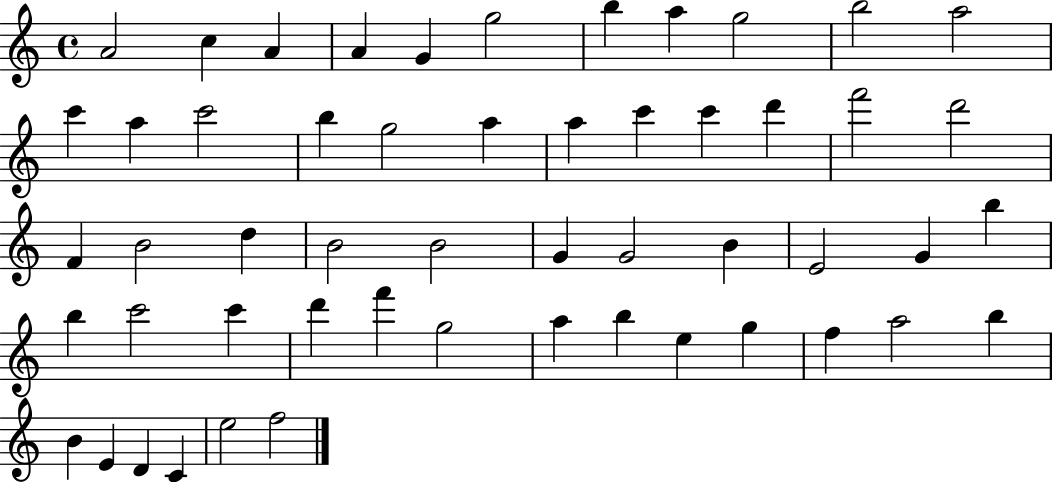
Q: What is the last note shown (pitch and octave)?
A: F5